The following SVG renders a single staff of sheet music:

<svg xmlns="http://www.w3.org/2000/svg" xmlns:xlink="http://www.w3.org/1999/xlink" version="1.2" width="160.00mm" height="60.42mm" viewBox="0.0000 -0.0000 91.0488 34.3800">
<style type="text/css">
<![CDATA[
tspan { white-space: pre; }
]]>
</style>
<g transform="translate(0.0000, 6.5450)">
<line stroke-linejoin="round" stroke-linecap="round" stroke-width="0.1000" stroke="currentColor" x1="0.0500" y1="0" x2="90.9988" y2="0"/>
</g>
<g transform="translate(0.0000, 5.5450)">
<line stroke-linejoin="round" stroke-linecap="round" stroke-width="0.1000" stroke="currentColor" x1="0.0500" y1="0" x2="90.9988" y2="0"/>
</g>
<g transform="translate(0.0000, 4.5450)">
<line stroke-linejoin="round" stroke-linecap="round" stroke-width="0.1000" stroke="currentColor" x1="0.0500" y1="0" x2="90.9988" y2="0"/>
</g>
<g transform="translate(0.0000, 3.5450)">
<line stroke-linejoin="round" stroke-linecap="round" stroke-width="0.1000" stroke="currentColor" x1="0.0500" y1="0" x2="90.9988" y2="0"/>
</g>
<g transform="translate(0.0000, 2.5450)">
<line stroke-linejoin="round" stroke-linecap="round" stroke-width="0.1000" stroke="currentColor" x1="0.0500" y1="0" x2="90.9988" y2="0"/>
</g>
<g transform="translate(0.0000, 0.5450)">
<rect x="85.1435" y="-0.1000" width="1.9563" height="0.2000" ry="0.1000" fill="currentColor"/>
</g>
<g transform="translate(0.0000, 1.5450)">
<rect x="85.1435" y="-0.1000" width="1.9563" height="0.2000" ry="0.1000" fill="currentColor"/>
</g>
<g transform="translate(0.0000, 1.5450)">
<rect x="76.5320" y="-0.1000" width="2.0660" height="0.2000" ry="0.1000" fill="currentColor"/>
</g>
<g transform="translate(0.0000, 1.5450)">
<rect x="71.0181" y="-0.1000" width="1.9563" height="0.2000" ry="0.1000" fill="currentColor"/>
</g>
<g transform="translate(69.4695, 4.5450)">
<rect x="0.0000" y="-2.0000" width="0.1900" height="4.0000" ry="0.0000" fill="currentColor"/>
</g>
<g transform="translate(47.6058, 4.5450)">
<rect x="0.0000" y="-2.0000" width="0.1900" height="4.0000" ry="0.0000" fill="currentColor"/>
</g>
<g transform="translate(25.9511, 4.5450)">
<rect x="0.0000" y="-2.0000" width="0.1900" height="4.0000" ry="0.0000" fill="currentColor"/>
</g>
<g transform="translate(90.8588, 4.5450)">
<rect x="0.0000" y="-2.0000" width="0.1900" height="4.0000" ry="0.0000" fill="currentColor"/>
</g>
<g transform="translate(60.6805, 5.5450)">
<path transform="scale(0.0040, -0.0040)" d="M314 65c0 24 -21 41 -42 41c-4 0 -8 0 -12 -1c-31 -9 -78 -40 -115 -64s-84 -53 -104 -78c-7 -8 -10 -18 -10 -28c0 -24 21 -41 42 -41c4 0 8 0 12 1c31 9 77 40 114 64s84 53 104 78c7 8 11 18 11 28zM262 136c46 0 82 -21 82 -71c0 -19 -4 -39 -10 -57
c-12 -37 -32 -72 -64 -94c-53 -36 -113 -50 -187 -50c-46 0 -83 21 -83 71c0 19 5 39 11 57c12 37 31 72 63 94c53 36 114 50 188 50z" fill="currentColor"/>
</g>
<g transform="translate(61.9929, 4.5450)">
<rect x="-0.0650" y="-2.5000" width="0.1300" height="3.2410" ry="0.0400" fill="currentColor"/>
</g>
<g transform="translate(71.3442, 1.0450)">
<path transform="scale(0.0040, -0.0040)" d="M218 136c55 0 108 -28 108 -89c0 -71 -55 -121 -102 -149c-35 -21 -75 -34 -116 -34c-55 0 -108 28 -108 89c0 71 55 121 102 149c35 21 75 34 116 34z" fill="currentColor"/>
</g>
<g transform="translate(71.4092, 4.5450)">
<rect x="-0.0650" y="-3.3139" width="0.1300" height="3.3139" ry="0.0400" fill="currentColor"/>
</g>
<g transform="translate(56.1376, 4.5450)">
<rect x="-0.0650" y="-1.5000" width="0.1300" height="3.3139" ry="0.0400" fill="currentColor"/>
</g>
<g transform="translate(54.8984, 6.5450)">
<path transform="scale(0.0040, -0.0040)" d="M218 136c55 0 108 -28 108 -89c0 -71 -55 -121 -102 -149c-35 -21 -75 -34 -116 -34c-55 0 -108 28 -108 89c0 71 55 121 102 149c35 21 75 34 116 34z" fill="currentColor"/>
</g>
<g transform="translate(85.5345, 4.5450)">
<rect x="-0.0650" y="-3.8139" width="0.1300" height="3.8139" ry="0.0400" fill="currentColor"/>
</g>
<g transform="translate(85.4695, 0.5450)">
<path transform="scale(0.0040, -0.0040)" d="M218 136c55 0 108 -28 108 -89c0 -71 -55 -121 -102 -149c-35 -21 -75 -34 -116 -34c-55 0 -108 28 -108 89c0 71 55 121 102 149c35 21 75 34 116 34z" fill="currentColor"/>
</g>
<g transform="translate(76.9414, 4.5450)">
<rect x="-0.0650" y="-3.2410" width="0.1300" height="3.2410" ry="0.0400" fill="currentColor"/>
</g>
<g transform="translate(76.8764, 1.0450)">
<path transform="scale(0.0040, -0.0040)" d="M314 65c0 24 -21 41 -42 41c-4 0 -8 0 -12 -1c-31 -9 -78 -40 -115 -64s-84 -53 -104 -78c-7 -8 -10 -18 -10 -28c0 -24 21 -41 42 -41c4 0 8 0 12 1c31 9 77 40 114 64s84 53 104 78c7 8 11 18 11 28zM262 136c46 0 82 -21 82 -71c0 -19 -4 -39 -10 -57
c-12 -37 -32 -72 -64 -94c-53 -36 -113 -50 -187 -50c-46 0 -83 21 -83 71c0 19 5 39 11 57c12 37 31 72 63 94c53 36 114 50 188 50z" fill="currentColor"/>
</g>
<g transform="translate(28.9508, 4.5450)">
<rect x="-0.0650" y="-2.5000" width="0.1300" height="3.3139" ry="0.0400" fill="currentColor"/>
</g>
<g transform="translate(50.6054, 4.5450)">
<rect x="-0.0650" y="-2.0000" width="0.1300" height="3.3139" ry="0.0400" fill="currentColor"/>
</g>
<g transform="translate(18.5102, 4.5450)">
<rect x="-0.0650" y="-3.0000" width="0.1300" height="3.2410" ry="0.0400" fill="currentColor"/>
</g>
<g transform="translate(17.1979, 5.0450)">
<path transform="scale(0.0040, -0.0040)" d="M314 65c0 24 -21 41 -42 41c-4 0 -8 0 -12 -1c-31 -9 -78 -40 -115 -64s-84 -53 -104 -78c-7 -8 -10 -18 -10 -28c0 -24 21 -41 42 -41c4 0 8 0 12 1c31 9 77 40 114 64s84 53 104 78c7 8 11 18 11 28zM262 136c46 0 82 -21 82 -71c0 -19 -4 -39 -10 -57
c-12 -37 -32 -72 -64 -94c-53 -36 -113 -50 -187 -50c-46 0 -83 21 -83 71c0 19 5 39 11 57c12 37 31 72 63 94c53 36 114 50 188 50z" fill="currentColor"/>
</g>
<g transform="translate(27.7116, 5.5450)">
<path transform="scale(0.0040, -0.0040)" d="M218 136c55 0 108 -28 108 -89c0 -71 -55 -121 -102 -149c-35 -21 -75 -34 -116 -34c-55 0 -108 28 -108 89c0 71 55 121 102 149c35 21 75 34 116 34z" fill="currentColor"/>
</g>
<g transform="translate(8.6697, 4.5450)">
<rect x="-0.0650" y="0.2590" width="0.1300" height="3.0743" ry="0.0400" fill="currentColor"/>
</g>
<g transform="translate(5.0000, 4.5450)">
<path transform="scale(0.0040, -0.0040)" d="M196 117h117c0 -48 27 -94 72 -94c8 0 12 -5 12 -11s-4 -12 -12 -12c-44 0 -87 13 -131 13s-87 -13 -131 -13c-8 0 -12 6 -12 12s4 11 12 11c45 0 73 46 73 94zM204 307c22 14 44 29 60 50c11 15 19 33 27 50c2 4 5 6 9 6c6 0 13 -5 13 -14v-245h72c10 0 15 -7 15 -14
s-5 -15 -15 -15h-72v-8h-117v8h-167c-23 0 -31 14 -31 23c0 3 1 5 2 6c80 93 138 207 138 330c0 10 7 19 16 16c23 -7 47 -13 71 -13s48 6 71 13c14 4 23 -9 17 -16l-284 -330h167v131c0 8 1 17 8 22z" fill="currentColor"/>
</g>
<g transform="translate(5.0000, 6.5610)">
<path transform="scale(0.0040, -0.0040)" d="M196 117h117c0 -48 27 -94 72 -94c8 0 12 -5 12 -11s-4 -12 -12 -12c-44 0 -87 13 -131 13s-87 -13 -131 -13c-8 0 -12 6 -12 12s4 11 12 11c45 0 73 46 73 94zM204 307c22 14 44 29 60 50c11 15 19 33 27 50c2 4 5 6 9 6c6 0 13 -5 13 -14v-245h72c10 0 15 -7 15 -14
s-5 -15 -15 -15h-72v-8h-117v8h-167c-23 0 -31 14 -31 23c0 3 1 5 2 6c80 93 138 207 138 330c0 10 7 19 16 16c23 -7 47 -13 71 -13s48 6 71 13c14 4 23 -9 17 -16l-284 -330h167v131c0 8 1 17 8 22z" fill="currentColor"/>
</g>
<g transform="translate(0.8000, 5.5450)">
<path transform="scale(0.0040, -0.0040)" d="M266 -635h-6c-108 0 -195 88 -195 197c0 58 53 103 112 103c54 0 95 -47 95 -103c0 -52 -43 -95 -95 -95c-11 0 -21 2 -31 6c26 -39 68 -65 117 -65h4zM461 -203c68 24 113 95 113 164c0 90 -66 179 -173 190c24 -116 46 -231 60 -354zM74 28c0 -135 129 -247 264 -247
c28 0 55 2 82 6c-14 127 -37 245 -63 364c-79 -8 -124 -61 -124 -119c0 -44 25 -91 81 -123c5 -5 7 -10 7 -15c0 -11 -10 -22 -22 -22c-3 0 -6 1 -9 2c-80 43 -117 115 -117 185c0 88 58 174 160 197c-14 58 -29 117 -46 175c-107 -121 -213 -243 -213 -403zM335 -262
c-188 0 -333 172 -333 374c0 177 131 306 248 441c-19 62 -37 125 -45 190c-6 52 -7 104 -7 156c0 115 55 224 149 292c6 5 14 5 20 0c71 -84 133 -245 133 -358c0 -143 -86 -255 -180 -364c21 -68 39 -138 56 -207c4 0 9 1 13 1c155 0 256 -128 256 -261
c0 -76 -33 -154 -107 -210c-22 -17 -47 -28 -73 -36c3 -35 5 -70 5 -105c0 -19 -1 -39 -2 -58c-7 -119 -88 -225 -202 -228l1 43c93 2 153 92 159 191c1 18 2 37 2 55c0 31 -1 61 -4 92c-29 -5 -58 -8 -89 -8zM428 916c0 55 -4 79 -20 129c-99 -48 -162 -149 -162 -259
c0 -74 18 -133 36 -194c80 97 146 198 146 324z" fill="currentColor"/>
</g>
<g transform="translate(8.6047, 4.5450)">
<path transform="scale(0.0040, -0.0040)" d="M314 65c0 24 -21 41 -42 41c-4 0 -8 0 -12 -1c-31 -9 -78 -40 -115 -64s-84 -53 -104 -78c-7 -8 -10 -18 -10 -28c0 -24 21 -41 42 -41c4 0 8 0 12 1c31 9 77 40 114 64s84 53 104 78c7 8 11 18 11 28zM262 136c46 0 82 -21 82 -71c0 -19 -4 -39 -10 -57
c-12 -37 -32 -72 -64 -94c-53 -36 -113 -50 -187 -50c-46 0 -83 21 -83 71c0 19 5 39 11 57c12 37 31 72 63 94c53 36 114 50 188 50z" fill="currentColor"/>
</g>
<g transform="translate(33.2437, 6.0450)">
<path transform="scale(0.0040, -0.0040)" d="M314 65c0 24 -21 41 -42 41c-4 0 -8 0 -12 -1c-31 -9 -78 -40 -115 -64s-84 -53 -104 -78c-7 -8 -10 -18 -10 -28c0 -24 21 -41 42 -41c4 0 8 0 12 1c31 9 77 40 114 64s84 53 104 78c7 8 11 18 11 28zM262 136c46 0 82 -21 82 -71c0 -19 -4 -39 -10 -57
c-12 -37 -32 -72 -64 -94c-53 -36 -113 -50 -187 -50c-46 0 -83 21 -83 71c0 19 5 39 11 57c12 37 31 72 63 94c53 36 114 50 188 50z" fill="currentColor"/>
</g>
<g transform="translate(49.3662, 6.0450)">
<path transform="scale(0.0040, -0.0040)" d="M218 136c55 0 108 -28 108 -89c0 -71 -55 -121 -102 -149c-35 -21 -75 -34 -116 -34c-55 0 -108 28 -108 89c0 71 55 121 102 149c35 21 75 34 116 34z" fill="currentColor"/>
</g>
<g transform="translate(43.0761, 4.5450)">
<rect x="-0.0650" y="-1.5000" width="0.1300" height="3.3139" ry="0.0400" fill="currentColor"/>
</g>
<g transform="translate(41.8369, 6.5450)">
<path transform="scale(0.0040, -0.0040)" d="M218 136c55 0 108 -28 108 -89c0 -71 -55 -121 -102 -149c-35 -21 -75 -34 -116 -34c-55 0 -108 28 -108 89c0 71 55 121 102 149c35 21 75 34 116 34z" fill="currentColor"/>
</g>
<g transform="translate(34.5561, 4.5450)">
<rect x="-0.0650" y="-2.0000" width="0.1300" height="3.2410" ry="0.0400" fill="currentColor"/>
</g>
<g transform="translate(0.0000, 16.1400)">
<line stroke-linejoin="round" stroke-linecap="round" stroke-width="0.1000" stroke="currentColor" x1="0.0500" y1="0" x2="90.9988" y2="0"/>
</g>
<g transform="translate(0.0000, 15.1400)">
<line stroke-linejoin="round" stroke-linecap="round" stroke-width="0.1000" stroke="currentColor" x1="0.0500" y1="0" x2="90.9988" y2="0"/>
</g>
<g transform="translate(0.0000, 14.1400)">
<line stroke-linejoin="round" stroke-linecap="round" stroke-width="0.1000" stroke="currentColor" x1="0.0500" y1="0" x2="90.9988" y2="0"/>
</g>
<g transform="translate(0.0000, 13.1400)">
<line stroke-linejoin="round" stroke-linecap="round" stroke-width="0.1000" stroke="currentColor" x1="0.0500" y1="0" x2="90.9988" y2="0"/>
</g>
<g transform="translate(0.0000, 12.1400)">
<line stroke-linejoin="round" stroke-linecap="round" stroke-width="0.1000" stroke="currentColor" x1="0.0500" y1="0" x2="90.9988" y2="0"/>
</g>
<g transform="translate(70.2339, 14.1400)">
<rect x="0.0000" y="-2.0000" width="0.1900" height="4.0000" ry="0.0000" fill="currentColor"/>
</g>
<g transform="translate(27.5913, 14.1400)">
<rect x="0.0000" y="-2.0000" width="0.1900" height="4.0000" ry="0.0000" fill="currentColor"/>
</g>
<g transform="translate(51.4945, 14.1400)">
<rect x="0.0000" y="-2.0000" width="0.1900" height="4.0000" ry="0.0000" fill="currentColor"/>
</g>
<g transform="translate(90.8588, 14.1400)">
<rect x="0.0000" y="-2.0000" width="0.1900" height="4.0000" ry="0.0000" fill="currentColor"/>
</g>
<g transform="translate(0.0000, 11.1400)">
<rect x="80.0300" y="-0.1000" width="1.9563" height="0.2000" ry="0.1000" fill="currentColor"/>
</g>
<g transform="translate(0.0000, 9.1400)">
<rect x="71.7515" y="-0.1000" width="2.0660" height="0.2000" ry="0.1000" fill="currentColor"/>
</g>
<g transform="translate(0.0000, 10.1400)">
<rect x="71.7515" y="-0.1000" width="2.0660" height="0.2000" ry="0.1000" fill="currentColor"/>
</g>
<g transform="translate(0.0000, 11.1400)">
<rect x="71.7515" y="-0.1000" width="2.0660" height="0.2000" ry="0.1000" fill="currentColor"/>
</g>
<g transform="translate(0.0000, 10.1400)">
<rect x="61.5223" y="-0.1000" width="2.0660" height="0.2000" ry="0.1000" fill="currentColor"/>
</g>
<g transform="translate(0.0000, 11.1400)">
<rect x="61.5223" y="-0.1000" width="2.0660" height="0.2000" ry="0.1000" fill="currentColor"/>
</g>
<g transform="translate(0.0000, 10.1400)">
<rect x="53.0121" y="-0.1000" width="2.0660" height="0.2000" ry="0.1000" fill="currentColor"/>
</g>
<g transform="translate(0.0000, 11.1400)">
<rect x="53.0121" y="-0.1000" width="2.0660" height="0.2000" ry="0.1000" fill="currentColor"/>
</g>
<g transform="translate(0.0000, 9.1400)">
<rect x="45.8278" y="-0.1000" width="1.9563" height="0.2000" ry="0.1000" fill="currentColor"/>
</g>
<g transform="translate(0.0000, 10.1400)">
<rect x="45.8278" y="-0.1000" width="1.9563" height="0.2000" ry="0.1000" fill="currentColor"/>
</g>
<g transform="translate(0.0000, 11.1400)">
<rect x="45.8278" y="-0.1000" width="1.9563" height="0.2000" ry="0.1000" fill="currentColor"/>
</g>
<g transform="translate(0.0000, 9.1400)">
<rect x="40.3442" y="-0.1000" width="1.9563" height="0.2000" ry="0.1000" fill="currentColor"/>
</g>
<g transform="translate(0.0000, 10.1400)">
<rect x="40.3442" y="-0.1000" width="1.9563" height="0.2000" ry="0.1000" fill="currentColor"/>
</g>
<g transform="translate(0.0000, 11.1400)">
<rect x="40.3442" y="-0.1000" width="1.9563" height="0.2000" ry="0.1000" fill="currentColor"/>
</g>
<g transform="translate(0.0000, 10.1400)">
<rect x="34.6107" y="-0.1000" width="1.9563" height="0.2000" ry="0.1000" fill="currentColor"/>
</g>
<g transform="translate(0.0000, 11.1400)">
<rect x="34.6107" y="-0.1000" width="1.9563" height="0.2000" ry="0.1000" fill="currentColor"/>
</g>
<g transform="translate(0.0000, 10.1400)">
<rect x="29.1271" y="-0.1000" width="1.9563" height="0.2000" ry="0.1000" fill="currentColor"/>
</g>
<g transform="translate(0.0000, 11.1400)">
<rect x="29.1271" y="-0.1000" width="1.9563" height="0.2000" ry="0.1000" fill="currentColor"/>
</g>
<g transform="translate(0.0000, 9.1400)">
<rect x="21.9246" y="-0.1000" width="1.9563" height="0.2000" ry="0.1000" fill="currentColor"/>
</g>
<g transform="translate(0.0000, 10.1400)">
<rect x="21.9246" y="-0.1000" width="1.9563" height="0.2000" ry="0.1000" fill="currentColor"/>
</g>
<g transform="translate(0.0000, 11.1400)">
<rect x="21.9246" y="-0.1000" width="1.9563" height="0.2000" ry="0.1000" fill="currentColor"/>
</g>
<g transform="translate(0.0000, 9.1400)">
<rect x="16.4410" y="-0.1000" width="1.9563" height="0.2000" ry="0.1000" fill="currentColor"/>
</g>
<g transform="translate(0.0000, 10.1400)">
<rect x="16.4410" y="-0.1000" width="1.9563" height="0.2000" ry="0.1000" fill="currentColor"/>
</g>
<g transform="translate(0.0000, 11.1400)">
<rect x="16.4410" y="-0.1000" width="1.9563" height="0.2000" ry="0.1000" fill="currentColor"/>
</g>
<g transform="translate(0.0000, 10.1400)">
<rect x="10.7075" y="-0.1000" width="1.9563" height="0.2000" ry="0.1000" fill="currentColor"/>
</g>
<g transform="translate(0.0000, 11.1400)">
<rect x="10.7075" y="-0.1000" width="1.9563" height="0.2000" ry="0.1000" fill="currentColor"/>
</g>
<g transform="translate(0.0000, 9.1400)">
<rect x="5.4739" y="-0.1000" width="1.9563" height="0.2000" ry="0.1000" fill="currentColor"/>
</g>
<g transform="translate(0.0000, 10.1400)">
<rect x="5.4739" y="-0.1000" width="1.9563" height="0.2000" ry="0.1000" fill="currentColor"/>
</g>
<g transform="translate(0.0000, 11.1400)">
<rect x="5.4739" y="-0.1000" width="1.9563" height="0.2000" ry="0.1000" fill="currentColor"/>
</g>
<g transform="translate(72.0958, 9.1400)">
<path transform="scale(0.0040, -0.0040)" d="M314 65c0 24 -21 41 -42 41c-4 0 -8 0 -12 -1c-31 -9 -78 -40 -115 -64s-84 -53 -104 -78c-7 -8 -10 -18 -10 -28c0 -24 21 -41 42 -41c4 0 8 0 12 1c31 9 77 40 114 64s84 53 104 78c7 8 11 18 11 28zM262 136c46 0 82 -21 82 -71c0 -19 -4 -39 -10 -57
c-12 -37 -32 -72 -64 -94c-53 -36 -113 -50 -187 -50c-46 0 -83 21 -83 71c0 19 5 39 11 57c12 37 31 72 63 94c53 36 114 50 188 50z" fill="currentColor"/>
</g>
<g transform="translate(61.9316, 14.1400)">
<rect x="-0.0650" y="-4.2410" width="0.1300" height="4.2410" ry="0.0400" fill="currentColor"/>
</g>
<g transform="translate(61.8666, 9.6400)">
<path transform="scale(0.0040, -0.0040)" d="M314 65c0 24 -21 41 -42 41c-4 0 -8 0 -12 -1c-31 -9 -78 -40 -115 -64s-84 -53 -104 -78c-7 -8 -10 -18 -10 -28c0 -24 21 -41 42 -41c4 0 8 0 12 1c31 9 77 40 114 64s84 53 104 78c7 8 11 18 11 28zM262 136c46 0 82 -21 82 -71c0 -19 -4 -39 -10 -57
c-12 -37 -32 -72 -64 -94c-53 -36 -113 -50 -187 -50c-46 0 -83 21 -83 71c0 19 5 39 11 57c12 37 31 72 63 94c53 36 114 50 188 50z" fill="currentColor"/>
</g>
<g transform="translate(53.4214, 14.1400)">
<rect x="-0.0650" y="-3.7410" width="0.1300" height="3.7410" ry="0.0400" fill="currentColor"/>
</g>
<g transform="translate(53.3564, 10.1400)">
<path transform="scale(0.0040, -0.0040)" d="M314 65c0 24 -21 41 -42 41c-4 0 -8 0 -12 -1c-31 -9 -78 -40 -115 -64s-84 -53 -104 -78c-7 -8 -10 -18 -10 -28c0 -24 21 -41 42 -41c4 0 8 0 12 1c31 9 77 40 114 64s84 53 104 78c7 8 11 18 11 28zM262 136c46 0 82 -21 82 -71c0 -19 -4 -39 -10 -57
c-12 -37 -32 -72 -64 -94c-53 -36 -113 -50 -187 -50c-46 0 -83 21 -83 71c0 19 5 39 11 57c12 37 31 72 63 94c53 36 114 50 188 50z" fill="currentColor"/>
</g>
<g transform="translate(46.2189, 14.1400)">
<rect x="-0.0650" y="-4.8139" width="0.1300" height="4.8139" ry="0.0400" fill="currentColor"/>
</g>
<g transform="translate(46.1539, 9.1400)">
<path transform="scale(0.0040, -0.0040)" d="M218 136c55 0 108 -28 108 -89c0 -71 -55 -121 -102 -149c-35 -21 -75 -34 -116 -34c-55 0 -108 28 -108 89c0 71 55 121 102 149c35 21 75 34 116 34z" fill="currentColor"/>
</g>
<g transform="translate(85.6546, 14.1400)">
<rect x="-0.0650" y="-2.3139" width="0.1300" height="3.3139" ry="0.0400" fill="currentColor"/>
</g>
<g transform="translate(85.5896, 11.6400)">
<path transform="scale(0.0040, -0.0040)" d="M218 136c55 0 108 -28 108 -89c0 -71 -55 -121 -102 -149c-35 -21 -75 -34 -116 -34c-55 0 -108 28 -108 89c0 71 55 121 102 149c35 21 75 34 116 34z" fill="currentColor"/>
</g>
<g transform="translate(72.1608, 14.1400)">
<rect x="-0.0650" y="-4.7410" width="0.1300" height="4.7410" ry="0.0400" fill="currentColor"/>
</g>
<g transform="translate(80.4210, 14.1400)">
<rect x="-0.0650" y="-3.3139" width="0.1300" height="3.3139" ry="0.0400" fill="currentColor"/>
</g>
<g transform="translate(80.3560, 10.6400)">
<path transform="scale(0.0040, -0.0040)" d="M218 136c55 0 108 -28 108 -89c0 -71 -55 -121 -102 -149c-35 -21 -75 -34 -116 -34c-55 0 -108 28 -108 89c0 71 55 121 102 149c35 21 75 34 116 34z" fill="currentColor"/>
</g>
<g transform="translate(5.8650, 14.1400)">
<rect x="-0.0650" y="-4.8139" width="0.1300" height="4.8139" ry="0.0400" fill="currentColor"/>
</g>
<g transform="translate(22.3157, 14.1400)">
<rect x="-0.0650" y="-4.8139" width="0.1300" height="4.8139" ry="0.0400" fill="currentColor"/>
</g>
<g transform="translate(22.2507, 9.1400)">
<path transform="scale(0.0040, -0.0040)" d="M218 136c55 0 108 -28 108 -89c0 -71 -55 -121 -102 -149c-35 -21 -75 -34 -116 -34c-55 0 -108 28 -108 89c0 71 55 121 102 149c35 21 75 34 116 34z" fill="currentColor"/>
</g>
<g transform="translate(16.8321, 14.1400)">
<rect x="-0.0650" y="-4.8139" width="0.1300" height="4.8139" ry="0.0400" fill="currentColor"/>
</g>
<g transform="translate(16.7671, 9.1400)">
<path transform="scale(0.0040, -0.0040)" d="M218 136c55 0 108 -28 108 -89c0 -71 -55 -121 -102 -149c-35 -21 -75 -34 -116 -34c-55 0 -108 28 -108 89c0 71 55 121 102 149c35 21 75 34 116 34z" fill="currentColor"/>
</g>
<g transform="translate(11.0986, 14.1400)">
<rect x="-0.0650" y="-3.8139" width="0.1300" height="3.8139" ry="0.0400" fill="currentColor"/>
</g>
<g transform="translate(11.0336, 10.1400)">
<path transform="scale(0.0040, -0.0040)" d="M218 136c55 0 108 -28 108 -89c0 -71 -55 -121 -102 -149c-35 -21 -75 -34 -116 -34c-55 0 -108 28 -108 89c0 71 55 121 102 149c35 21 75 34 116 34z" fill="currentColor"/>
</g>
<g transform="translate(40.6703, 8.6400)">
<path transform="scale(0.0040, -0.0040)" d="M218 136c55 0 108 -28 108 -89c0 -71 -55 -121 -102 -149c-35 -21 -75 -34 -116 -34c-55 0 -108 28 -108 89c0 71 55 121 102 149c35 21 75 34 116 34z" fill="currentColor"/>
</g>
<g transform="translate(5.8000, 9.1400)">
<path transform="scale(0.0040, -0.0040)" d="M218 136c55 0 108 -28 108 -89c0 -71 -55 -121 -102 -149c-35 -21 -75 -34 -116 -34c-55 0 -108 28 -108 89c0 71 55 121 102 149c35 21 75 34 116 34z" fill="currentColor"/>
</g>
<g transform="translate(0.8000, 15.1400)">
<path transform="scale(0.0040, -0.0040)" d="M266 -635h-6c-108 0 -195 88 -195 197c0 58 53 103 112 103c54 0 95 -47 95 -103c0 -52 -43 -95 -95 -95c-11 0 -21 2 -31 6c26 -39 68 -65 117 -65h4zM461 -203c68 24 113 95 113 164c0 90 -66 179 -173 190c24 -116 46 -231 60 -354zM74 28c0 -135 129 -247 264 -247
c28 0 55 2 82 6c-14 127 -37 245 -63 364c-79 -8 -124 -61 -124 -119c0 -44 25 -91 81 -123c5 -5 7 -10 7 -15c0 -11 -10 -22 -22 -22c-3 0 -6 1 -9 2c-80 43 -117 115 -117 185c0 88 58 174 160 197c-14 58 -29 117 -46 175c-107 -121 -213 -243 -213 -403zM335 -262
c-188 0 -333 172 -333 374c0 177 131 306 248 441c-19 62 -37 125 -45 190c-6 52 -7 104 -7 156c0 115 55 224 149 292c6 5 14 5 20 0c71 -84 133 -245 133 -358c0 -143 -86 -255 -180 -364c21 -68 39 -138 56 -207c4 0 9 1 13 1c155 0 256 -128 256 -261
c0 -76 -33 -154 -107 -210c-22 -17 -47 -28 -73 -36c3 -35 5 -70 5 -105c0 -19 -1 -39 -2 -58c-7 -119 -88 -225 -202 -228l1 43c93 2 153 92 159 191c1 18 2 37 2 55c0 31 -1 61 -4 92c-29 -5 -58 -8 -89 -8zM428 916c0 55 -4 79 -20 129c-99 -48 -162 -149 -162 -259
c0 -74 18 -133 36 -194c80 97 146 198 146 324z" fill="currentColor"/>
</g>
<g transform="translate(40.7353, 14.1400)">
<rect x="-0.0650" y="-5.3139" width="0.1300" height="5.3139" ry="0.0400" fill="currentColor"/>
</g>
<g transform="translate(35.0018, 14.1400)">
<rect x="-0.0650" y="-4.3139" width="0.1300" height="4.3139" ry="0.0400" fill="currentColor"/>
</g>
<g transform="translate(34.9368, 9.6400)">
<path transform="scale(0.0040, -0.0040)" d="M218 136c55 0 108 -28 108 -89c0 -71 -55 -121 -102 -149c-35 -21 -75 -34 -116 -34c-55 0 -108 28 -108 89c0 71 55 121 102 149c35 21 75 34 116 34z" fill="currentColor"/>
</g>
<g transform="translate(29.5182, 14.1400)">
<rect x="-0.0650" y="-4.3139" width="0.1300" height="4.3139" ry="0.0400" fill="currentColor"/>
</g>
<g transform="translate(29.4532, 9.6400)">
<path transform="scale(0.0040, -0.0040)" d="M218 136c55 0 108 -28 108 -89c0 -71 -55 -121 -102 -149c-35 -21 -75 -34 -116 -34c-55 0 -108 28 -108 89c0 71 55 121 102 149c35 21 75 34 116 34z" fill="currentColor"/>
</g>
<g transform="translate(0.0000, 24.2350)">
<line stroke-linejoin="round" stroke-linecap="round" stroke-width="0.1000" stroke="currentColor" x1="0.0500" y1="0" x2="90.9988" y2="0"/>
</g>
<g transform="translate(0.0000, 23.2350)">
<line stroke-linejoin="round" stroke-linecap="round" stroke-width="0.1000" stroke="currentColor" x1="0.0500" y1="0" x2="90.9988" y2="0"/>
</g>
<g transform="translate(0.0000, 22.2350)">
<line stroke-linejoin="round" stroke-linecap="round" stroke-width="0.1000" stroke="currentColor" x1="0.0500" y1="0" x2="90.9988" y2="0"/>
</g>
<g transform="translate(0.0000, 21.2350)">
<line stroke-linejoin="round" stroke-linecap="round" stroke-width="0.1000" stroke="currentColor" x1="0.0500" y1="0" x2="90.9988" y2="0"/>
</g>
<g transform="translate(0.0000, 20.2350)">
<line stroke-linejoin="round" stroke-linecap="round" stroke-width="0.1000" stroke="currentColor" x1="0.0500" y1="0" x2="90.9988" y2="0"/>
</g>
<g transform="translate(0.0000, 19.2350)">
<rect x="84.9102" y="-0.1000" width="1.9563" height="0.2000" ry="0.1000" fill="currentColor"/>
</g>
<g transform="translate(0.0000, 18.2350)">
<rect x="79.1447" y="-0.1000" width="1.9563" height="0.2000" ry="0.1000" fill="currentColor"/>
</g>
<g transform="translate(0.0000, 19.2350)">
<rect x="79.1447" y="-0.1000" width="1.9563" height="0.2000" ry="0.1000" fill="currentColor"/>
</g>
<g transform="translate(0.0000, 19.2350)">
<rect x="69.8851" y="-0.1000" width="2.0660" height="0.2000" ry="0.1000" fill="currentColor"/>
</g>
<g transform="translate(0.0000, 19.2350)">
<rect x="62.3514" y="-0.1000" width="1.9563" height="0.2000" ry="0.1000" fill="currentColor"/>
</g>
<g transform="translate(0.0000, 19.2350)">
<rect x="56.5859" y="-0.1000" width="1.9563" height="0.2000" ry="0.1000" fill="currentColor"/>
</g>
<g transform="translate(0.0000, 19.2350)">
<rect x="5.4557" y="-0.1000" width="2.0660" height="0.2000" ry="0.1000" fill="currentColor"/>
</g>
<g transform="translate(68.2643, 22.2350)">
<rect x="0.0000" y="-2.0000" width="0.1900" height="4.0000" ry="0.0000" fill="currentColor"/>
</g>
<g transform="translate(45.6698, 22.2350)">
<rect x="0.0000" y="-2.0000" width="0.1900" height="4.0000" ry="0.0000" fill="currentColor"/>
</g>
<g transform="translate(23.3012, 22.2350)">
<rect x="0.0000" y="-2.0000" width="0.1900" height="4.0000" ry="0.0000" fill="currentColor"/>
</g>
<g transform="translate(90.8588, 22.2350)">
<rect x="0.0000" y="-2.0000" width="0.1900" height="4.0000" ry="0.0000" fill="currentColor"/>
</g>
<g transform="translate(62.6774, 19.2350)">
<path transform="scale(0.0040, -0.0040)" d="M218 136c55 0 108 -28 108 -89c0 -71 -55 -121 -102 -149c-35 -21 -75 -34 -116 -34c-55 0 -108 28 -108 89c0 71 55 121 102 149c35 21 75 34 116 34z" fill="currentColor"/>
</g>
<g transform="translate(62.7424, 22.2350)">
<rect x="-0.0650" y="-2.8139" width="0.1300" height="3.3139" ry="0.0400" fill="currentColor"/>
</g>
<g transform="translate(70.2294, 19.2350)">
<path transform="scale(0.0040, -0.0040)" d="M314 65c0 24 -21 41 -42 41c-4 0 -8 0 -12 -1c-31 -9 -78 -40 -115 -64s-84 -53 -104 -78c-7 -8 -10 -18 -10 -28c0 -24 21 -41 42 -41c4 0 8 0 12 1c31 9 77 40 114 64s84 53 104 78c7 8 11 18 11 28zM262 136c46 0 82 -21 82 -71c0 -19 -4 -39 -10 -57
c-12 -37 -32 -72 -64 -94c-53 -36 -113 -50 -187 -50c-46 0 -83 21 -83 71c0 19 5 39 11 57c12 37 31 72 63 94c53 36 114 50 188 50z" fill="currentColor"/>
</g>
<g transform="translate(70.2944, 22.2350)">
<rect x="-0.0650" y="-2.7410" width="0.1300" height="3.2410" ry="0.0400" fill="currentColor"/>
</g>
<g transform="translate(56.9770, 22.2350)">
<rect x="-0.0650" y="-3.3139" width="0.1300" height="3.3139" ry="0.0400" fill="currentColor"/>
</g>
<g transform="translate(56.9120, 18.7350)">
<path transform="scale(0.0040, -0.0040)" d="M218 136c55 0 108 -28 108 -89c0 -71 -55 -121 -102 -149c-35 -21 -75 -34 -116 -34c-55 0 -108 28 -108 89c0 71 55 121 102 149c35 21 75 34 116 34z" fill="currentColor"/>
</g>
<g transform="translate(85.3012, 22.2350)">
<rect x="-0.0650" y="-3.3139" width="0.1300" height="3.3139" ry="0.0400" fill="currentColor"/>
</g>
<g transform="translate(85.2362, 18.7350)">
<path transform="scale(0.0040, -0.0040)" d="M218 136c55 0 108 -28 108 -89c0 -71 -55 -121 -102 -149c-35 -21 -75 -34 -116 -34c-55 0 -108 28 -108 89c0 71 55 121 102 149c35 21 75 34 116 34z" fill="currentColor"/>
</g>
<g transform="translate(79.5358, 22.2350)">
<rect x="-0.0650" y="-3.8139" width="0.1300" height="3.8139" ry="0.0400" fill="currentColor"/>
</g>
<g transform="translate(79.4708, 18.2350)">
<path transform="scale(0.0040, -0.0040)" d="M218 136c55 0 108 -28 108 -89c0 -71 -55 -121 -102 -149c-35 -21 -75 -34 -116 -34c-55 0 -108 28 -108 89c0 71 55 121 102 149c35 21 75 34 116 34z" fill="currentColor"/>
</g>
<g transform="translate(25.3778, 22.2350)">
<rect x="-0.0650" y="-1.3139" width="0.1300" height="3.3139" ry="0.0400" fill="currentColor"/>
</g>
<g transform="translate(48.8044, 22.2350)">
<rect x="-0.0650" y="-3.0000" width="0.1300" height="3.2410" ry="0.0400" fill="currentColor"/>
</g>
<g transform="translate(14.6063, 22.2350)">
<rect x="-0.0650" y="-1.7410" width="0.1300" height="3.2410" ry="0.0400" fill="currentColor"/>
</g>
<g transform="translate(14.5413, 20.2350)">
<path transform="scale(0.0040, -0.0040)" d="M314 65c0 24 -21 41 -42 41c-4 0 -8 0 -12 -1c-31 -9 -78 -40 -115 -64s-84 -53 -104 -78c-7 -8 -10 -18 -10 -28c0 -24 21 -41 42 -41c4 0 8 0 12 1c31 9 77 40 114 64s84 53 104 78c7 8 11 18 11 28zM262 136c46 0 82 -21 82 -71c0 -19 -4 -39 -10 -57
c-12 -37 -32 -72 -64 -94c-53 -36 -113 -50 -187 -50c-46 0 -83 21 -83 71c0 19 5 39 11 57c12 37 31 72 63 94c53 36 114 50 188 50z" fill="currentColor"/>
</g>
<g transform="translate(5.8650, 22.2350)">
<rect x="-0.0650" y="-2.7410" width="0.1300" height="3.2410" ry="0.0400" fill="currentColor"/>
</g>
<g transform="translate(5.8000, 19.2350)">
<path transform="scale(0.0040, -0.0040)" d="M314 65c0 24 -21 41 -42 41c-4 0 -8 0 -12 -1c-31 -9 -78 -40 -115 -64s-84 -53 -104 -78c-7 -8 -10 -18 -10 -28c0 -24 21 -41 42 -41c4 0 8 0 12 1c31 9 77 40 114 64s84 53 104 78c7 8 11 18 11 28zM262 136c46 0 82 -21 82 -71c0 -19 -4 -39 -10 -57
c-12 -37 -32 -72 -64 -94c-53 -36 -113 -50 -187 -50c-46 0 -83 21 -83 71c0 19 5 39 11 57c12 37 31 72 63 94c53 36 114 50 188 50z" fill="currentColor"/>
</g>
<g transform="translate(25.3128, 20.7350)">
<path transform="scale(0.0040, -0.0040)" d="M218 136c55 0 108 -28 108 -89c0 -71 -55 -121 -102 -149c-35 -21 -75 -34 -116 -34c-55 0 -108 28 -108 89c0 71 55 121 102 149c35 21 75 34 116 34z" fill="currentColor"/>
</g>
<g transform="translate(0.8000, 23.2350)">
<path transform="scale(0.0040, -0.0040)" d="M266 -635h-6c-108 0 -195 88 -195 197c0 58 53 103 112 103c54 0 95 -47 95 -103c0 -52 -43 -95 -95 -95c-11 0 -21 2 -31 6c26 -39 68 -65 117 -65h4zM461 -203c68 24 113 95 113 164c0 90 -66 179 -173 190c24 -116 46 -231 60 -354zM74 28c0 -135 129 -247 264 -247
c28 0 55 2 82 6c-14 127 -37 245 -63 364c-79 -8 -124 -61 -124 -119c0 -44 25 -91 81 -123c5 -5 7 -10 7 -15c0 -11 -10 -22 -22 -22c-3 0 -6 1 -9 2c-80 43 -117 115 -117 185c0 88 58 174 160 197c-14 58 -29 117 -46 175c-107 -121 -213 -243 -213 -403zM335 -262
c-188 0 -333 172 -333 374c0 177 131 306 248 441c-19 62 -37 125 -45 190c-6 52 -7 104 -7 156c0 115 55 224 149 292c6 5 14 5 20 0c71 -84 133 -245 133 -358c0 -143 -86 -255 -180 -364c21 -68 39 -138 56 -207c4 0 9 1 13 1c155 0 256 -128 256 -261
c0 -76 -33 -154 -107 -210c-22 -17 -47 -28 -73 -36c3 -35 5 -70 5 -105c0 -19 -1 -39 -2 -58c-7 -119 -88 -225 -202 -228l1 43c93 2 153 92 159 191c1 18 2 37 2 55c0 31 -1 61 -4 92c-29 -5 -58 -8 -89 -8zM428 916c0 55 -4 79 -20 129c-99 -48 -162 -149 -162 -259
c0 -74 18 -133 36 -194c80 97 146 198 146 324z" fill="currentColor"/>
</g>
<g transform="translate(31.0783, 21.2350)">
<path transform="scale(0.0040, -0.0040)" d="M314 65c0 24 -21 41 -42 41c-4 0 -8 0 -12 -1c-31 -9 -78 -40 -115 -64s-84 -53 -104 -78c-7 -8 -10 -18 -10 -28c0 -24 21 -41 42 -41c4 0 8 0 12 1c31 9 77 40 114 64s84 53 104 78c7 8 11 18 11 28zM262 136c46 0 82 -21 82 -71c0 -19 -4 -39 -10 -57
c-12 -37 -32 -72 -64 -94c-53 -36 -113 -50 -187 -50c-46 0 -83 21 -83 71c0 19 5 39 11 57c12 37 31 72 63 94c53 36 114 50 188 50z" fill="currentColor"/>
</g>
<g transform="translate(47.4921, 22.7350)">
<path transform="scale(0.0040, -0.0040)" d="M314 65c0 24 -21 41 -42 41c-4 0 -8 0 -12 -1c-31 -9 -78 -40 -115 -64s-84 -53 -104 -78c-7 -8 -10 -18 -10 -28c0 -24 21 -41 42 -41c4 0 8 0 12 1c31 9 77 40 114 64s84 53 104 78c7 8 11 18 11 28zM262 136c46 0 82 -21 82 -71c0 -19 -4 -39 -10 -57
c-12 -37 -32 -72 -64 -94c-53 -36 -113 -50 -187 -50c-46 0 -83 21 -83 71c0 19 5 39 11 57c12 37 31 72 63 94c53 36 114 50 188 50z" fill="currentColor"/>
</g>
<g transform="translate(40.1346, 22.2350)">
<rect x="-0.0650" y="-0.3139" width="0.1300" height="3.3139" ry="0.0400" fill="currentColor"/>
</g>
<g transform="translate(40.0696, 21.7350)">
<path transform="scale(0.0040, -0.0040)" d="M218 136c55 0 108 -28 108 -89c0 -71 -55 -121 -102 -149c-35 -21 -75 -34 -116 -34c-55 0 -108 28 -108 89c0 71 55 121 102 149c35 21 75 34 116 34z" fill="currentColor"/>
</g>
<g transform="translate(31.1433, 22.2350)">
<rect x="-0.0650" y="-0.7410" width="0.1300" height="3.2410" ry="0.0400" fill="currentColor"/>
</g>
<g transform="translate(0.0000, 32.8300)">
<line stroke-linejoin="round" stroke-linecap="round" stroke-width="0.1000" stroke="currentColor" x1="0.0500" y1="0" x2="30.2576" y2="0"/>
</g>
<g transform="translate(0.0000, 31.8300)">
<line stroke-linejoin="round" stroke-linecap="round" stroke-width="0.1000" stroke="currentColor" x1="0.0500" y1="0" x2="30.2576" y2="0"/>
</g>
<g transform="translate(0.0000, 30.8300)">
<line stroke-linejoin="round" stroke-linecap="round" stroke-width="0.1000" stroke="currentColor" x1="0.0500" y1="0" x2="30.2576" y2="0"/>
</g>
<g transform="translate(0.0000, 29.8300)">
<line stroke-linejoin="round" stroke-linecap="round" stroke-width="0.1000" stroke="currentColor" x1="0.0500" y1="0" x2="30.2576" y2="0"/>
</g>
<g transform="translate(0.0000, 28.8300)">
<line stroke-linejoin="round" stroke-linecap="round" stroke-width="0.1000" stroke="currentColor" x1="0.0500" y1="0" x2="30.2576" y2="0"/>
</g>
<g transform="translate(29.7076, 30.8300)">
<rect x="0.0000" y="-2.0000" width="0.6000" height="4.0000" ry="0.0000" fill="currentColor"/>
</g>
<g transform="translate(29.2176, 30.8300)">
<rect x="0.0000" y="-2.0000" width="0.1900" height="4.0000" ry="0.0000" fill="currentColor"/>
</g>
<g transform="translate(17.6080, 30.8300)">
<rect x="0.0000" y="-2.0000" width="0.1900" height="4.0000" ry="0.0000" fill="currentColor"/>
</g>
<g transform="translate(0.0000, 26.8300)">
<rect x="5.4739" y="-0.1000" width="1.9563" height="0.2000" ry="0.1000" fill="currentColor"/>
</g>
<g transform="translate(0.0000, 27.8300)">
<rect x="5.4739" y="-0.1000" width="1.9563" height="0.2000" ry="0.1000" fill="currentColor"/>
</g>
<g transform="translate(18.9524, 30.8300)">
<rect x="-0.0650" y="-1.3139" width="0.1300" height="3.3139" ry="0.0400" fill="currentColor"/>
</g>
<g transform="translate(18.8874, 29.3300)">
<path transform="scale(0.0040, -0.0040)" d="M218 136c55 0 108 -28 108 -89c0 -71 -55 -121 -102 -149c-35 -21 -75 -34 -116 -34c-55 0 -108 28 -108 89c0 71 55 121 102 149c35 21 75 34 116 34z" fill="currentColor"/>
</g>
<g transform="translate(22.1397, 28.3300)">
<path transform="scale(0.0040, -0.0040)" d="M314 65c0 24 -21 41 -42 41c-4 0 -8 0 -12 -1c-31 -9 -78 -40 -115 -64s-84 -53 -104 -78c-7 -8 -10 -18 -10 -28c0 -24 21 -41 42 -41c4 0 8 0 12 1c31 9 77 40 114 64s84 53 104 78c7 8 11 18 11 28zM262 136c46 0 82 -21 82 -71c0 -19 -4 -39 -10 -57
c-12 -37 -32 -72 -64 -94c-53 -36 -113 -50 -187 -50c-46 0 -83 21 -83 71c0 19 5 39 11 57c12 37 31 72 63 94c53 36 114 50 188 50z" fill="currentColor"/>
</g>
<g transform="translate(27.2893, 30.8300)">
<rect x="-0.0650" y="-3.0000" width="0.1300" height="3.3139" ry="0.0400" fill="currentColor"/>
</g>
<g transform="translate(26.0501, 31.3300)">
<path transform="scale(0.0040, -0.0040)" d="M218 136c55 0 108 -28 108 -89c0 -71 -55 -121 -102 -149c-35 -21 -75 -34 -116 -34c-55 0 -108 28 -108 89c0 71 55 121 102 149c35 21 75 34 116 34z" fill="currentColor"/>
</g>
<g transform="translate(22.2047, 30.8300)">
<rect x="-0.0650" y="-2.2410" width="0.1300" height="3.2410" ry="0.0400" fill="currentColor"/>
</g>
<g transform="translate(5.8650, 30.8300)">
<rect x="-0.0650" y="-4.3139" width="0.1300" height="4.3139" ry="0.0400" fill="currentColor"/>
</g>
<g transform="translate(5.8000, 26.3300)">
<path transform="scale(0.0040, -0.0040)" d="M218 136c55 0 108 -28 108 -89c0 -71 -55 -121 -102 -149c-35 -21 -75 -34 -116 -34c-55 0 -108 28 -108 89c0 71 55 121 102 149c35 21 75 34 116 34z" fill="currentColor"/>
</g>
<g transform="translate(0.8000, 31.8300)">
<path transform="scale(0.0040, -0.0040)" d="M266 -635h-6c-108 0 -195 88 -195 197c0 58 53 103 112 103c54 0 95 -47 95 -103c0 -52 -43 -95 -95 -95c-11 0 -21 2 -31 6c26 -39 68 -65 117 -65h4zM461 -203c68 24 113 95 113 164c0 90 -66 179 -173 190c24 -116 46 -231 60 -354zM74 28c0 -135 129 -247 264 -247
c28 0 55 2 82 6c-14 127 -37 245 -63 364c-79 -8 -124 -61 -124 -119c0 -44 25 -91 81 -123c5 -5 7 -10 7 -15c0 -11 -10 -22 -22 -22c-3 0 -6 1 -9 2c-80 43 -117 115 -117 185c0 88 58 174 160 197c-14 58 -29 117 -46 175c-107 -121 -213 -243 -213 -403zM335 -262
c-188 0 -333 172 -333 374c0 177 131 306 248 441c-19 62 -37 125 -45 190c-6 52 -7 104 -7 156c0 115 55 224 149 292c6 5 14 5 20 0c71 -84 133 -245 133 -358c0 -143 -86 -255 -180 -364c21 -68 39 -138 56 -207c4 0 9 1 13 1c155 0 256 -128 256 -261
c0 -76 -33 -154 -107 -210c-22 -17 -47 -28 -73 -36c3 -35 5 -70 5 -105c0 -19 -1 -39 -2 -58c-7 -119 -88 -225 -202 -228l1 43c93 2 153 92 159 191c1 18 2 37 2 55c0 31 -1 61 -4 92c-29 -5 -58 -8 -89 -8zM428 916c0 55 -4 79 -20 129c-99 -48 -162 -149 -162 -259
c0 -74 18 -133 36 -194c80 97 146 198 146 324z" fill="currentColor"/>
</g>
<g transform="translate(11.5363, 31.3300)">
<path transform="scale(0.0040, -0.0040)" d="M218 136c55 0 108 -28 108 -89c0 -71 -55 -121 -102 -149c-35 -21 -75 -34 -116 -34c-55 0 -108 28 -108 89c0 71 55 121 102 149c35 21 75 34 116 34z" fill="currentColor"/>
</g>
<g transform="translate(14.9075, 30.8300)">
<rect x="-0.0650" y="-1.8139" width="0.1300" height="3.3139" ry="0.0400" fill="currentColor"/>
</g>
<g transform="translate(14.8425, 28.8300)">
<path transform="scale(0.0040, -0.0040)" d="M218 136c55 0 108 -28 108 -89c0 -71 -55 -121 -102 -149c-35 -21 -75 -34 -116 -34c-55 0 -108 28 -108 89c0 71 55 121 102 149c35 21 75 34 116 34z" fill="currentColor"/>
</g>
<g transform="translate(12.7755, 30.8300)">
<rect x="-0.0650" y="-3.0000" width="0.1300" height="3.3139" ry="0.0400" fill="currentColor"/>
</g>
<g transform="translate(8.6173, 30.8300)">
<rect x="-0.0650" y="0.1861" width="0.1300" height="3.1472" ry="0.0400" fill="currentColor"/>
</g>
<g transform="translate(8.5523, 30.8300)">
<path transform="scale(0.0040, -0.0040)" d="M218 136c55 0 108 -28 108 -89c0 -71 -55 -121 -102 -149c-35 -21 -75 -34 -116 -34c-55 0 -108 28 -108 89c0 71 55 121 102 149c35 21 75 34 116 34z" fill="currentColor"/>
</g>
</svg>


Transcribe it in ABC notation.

X:1
T:
M:4/4
L:1/8
K:C
B4 A4 | G2 F4 E2 | F2 E2 G4 | b2 b4 c'2 |
e'2 c'2 e'2 e'2 | d'2 d'2 f'2 e'2 | c'4 d'4 | e'4 b2 g2 |
a4 f4 | e2 d4 c2 | A4 b2 a2 | a4 c'2 b2 |
d'2 B2 A2 f2 | e2 g4 A2 |]